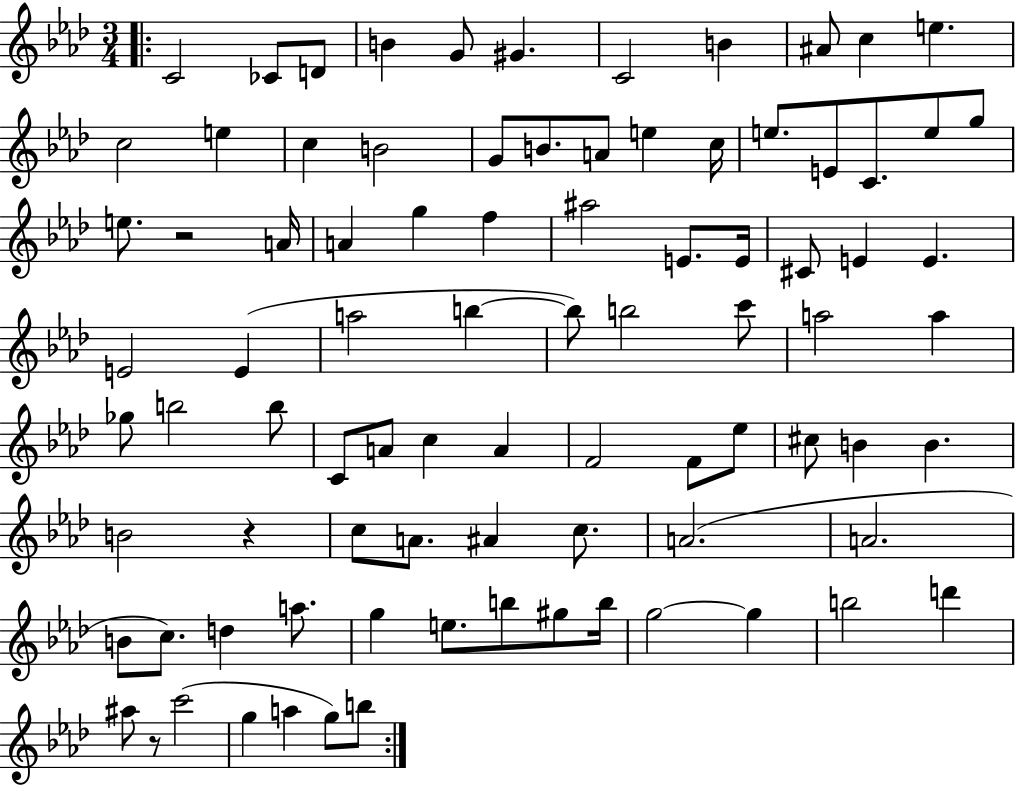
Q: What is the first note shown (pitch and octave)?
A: C4